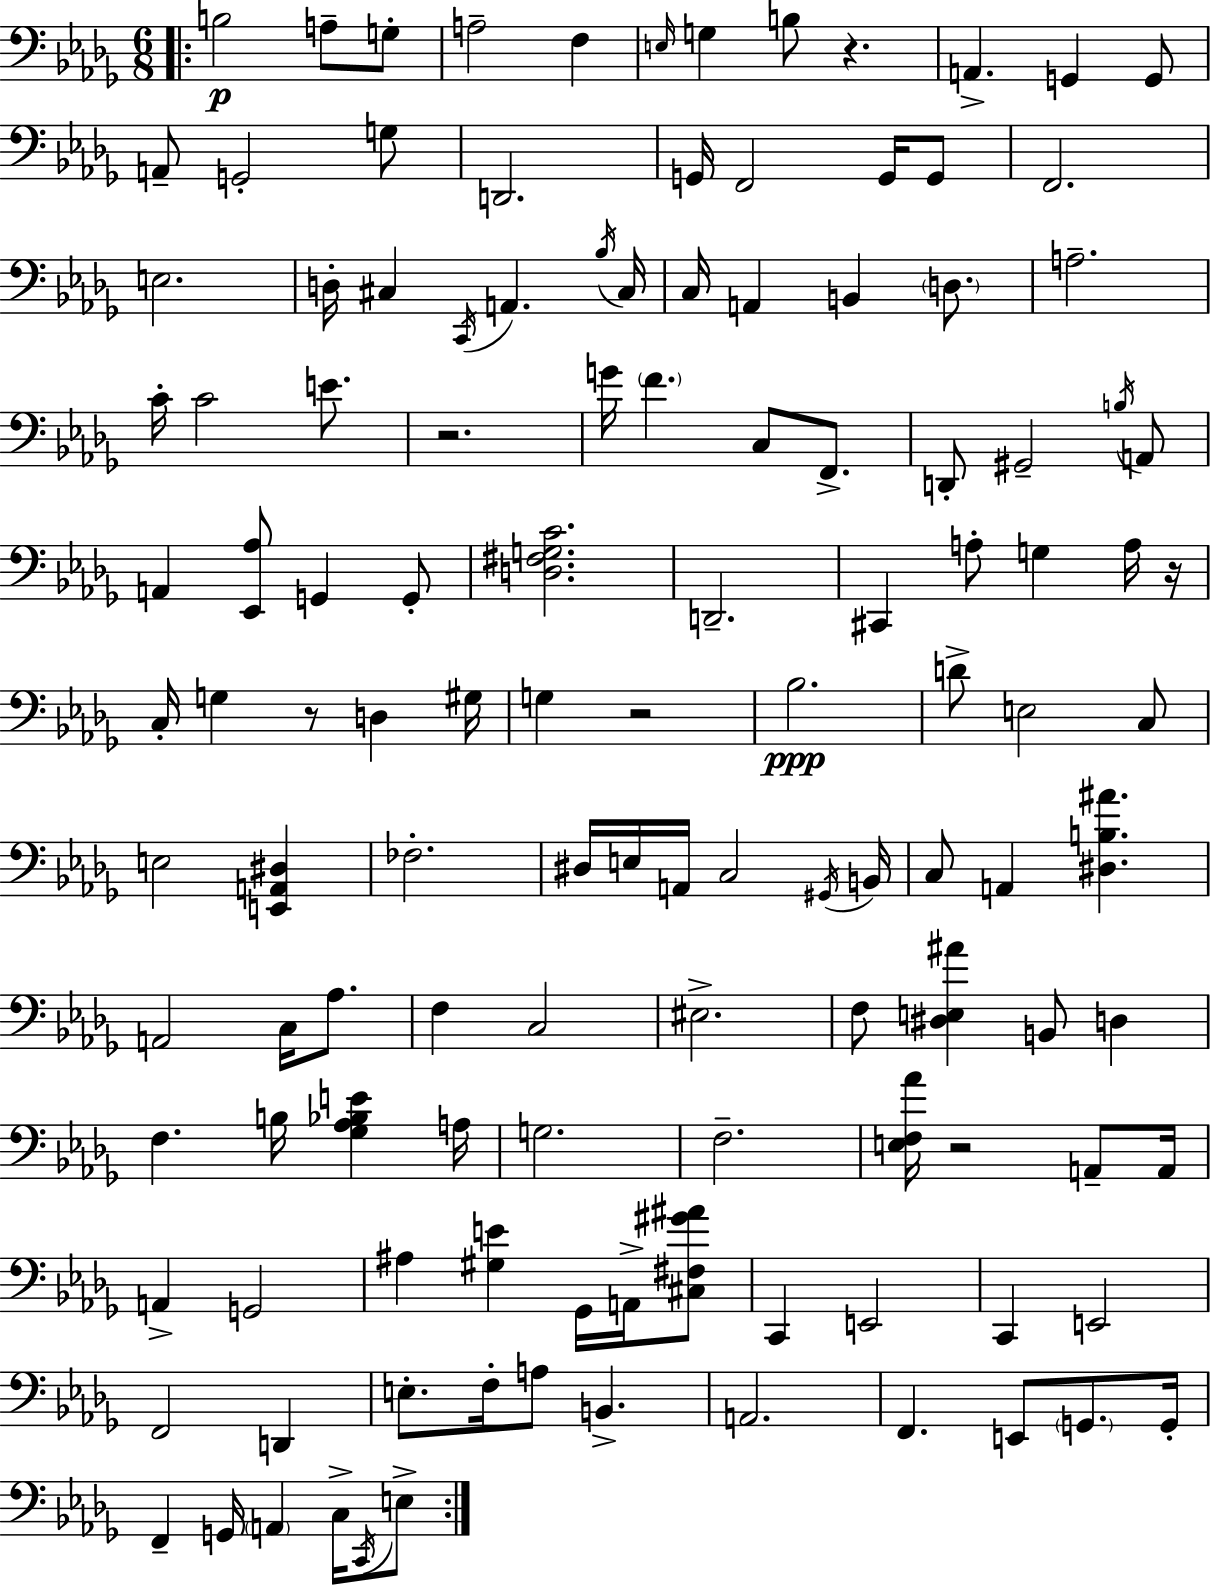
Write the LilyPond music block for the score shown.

{
  \clef bass
  \numericTimeSignature
  \time 6/8
  \key bes \minor
  \repeat volta 2 { \bar ".|:" b2\p a8-- g8-. | a2-- f4 | \grace { e16 } g4 b8 r4. | a,4.-> g,4 g,8 | \break a,8-- g,2-. g8 | d,2. | g,16 f,2 g,16 g,8 | f,2. | \break e2. | d16-. cis4 \acciaccatura { c,16 } a,4. \acciaccatura { bes16 } cis16 | c16 a,4 b,4 \parenthesize d8. | a2.-- | \break c'16-. c'2 e'8. | r2. | g'16 \parenthesize f'4. c8 f,8.-> | d,8-. gis,2-- \acciaccatura { b16 } a,8 | \break a,4 <ees, aes>8 g,4 g,8-. | <d fis g c'>2. | d,2.-- | cis,4 a8-. g4 a16 r16 | \break c16-. g4 r8 d4 gis16 | g4 r2 | bes2.\ppp | d'8-> e2 c8 | \break e2 <e, a, dis>4 | fes2.-. | dis16 e16 a,16 c2 \acciaccatura { gis,16 } b,16 | c8 a,4 <dis b ais'>4. | \break a,2 c16 aes8. | f4 c2 | eis2.-> | f8 <dis e ais'>4 b,8 d4 | \break f4. b16 <ges aes bes e'>4 a16 | g2. | f2.-- | <e f aes'>16 r2 a,8-- a,16 | \break a,4-> g,2 | ais4 <gis e'>4 ges,16 a,16-> <cis fis gis' ais'>8 | c,4 e,2 | c,4 e,2 | \break f,2 d,4 | e8.-. f16-. a8 b,4.-> | a,2. | f,4. e,8 \parenthesize g,8. g,16-. | \break f,4-- g,16 \parenthesize a,4 c16-> \acciaccatura { c,16 } e8-> | }
}